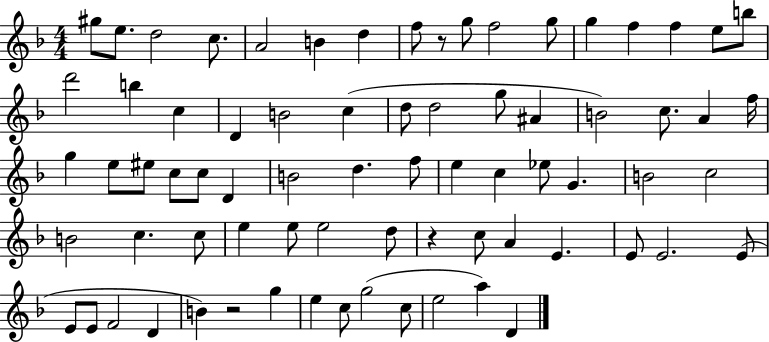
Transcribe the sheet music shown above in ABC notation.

X:1
T:
M:4/4
L:1/8
K:F
^g e3/2 d4 c3/2 | A4 =B2 d2 | f z g f4 g | g2 f2 f2 e =b |
d'4 =b2 c2 | D2 =B4 (c2 | d d4 g ^A2 | =B4) c3/2 A2 f/2 |
g2 e ^e c c D2 | =B4 d3 f | e2 c2 _e G3 | =B4 c4 |
=B4 c3 c | e2 e e4 d | z2 c A2 E3 | E E6 (E |
E E F4 D2 | =B2) z4 g2 | e2 c (g4 c | e4 a2) D2 |]